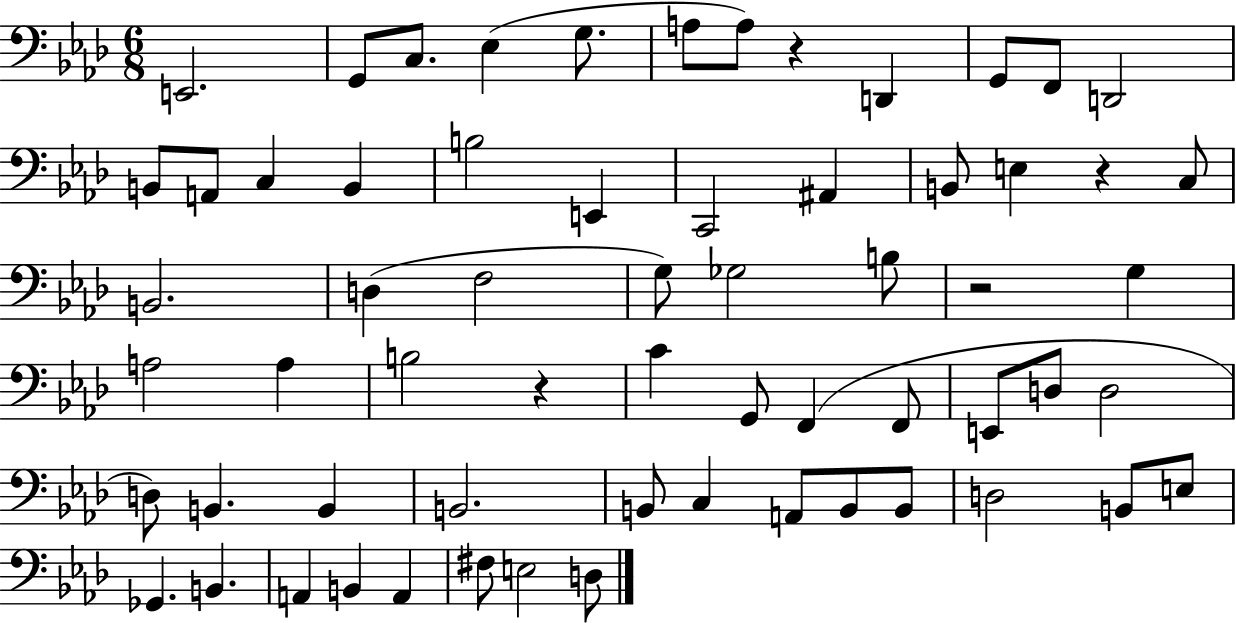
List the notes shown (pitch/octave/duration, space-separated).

E2/h. G2/e C3/e. Eb3/q G3/e. A3/e A3/e R/q D2/q G2/e F2/e D2/h B2/e A2/e C3/q B2/q B3/h E2/q C2/h A#2/q B2/e E3/q R/q C3/e B2/h. D3/q F3/h G3/e Gb3/h B3/e R/h G3/q A3/h A3/q B3/h R/q C4/q G2/e F2/q F2/e E2/e D3/e D3/h D3/e B2/q. B2/q B2/h. B2/e C3/q A2/e B2/e B2/e D3/h B2/e E3/e Gb2/q. B2/q. A2/q B2/q A2/q F#3/e E3/h D3/e